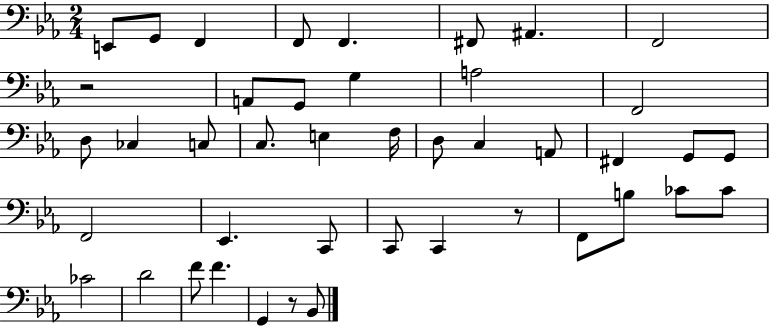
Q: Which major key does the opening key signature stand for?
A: Eb major